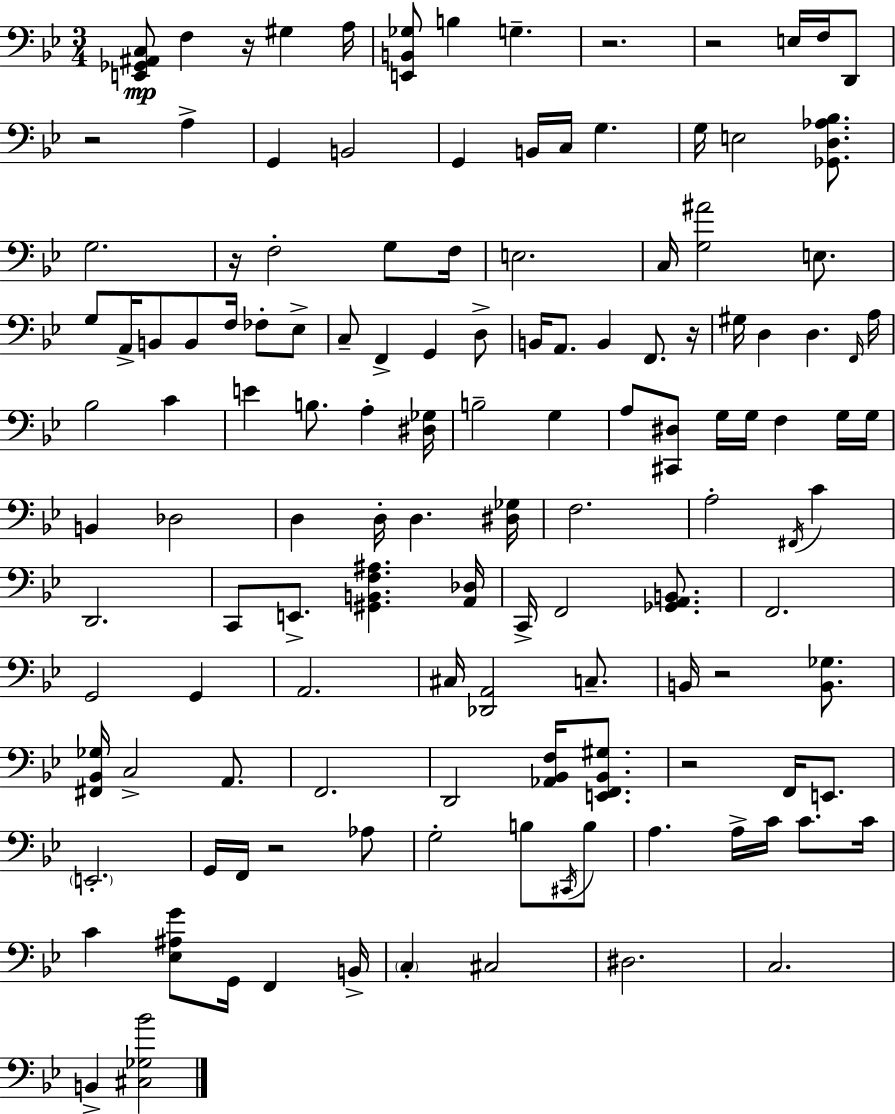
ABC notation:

X:1
T:
M:3/4
L:1/8
K:Bb clef=bass
!mp![=E,,_G,,^A,,C,] F,2 z/2 ^G,2 =A,/2 | [=E,,=B,,_G,] =B,2 !tenuto!=G,3 | z6 | z4 =E,/2 F,/2 D,, |
z4 !accent!A,2 | G,,2 =B,,4 | G,,2 =B,,/2 C,/2 G,3 | G,/2 =E,4 [_G,,D,_A,B,]3/2 |
G,6 | z/2 .F,4 G, F,/2 | =E,6 | C,/2 [G,^A]4 =E,3/2 |
G, !accent!A,,/2 =B,, =B,, F,/2 ._F, !accent!E, | !tenuto!C, !accent!F,,2 G,,2 !accent!D, | =B,,/2 A,,3/2 =B,,2 F,,3/2 z/2 | ^G,/2 D,2 D,3 {F,,/2} A,/2 |
B,4 C2 | =E2 =B,3/2 .A,2 [^D,_G,]/2 | !tenuto!=B,4 G,2 | A, [^C,,^D,] G,/2 G,/2 F,2 G,/2 G,/2 |
=B,,2 _D,4 | D,2 .D,/2 D,3 [^D,_G,]/2 | F,6 | .A,4 {/^F,,/2} C2 |
D,,6 | C,, !accent!=E,,3/2 [^G,,=B,,F,^A,]3 [=A,,_D,]/2 | !accent!C,,/2 F,,4 [_G,,A,,=B,,]3/2 | F,,6 |
G,,4 G,,2 | A,,6 | ^C,/2 [_D,,A,,]4 !tenuto!=C,3/2 | =B,,/2 z4 [=B,,_G,]3/2 |
[^F,,B,,_G,]/2 !accent!C,4 A,,3/2 | F,,6 | D,,4 [_A,,B,,F,]/2 [=E,,F,,B,,^G,]3/2 | z4 F,,/2 =E,,3/2 |
.=E,,6 | G,,/2 F,,/2 z4 _A, | .G,4 =B, {/^C,,/2} =B, | A,3 !accent!A,/2 C/2 C3/2 C/2 |
C2 [E,^A,G] G,,/2 F,,2 !accent!=B,,/2 | .C,2 ^C,4 | ^D,6 | C,6 |
!accent!=B,,2 [^C,_G,_B]4 |]